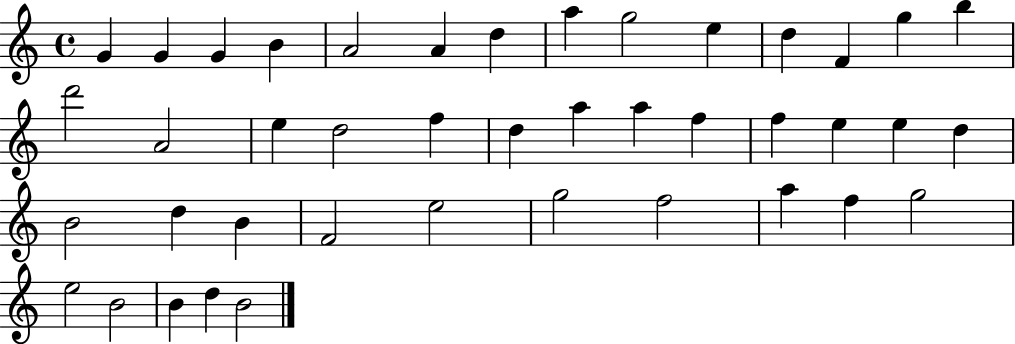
X:1
T:
M:C
L:1/8
K:C
G2 G2 G2 B2 | A4 A2 d2 | a2 g4 e2 | d2 F2 g2 b2 |
d'4 A4 | e2 d4 f2 | d2 a2 a2 f2 | f2 e2 e2 d2 |
B4 d2 B2 | F4 e4 | g4 f4 | a2 f2 g4 |
e4 B4 | B2 d2 B4 |]